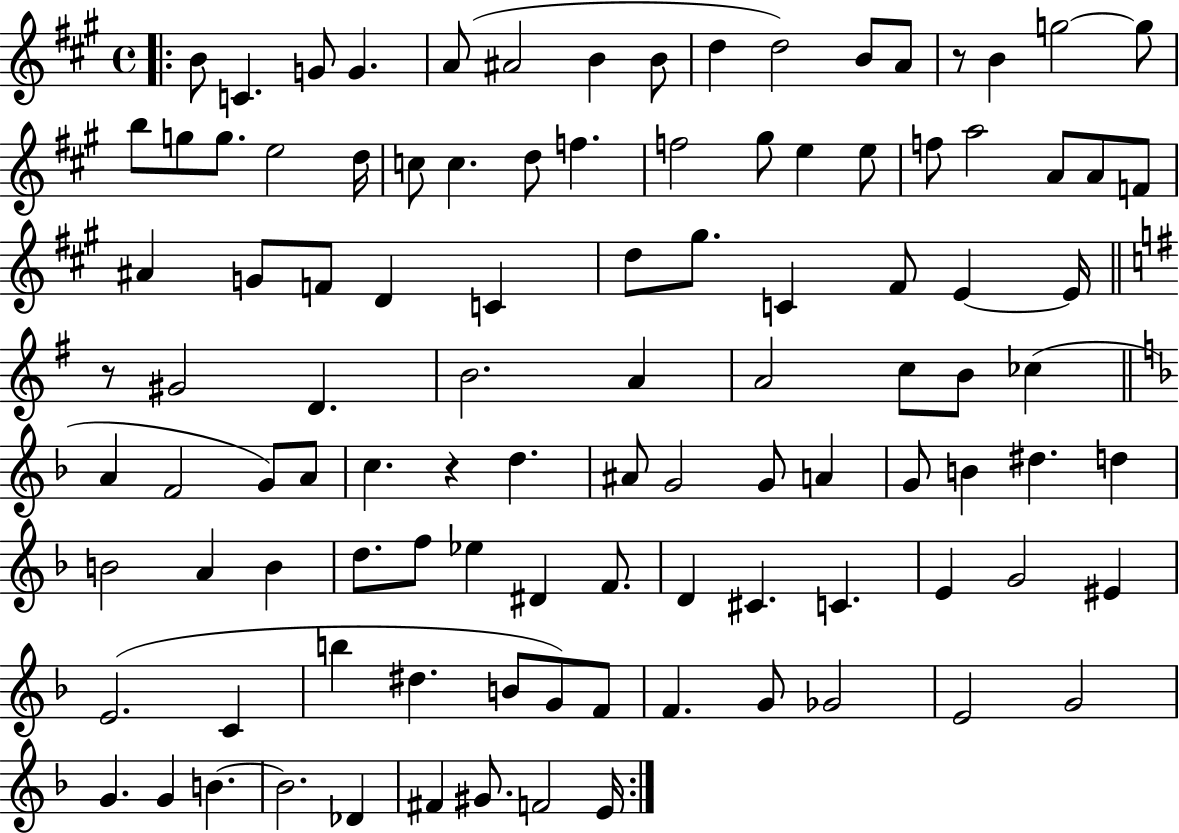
{
  \clef treble
  \time 4/4
  \defaultTimeSignature
  \key a \major
  \repeat volta 2 { \bar ".|:" b'8 c'4. g'8 g'4. | a'8( ais'2 b'4 b'8 | d''4 d''2) b'8 a'8 | r8 b'4 g''2~ g''8 | \break b''8 g''8 g''8. e''2 d''16 | c''8 c''4. d''8 f''4. | f''2 gis''8 e''4 e''8 | f''8 a''2 a'8 a'8 f'8 | \break ais'4 g'8 f'8 d'4 c'4 | d''8 gis''8. c'4 fis'8 e'4~ e'16 | \bar "||" \break \key g \major r8 gis'2 d'4. | b'2. a'4 | a'2 c''8 b'8 ces''4( | \bar "||" \break \key f \major a'4 f'2 g'8) a'8 | c''4. r4 d''4. | ais'8 g'2 g'8 a'4 | g'8 b'4 dis''4. d''4 | \break b'2 a'4 b'4 | d''8. f''8 ees''4 dis'4 f'8. | d'4 cis'4. c'4. | e'4 g'2 eis'4 | \break e'2.( c'4 | b''4 dis''4. b'8 g'8) f'8 | f'4. g'8 ges'2 | e'2 g'2 | \break g'4. g'4 b'4.~ | b'2. des'4 | fis'4 gis'8. f'2 e'16 | }
}